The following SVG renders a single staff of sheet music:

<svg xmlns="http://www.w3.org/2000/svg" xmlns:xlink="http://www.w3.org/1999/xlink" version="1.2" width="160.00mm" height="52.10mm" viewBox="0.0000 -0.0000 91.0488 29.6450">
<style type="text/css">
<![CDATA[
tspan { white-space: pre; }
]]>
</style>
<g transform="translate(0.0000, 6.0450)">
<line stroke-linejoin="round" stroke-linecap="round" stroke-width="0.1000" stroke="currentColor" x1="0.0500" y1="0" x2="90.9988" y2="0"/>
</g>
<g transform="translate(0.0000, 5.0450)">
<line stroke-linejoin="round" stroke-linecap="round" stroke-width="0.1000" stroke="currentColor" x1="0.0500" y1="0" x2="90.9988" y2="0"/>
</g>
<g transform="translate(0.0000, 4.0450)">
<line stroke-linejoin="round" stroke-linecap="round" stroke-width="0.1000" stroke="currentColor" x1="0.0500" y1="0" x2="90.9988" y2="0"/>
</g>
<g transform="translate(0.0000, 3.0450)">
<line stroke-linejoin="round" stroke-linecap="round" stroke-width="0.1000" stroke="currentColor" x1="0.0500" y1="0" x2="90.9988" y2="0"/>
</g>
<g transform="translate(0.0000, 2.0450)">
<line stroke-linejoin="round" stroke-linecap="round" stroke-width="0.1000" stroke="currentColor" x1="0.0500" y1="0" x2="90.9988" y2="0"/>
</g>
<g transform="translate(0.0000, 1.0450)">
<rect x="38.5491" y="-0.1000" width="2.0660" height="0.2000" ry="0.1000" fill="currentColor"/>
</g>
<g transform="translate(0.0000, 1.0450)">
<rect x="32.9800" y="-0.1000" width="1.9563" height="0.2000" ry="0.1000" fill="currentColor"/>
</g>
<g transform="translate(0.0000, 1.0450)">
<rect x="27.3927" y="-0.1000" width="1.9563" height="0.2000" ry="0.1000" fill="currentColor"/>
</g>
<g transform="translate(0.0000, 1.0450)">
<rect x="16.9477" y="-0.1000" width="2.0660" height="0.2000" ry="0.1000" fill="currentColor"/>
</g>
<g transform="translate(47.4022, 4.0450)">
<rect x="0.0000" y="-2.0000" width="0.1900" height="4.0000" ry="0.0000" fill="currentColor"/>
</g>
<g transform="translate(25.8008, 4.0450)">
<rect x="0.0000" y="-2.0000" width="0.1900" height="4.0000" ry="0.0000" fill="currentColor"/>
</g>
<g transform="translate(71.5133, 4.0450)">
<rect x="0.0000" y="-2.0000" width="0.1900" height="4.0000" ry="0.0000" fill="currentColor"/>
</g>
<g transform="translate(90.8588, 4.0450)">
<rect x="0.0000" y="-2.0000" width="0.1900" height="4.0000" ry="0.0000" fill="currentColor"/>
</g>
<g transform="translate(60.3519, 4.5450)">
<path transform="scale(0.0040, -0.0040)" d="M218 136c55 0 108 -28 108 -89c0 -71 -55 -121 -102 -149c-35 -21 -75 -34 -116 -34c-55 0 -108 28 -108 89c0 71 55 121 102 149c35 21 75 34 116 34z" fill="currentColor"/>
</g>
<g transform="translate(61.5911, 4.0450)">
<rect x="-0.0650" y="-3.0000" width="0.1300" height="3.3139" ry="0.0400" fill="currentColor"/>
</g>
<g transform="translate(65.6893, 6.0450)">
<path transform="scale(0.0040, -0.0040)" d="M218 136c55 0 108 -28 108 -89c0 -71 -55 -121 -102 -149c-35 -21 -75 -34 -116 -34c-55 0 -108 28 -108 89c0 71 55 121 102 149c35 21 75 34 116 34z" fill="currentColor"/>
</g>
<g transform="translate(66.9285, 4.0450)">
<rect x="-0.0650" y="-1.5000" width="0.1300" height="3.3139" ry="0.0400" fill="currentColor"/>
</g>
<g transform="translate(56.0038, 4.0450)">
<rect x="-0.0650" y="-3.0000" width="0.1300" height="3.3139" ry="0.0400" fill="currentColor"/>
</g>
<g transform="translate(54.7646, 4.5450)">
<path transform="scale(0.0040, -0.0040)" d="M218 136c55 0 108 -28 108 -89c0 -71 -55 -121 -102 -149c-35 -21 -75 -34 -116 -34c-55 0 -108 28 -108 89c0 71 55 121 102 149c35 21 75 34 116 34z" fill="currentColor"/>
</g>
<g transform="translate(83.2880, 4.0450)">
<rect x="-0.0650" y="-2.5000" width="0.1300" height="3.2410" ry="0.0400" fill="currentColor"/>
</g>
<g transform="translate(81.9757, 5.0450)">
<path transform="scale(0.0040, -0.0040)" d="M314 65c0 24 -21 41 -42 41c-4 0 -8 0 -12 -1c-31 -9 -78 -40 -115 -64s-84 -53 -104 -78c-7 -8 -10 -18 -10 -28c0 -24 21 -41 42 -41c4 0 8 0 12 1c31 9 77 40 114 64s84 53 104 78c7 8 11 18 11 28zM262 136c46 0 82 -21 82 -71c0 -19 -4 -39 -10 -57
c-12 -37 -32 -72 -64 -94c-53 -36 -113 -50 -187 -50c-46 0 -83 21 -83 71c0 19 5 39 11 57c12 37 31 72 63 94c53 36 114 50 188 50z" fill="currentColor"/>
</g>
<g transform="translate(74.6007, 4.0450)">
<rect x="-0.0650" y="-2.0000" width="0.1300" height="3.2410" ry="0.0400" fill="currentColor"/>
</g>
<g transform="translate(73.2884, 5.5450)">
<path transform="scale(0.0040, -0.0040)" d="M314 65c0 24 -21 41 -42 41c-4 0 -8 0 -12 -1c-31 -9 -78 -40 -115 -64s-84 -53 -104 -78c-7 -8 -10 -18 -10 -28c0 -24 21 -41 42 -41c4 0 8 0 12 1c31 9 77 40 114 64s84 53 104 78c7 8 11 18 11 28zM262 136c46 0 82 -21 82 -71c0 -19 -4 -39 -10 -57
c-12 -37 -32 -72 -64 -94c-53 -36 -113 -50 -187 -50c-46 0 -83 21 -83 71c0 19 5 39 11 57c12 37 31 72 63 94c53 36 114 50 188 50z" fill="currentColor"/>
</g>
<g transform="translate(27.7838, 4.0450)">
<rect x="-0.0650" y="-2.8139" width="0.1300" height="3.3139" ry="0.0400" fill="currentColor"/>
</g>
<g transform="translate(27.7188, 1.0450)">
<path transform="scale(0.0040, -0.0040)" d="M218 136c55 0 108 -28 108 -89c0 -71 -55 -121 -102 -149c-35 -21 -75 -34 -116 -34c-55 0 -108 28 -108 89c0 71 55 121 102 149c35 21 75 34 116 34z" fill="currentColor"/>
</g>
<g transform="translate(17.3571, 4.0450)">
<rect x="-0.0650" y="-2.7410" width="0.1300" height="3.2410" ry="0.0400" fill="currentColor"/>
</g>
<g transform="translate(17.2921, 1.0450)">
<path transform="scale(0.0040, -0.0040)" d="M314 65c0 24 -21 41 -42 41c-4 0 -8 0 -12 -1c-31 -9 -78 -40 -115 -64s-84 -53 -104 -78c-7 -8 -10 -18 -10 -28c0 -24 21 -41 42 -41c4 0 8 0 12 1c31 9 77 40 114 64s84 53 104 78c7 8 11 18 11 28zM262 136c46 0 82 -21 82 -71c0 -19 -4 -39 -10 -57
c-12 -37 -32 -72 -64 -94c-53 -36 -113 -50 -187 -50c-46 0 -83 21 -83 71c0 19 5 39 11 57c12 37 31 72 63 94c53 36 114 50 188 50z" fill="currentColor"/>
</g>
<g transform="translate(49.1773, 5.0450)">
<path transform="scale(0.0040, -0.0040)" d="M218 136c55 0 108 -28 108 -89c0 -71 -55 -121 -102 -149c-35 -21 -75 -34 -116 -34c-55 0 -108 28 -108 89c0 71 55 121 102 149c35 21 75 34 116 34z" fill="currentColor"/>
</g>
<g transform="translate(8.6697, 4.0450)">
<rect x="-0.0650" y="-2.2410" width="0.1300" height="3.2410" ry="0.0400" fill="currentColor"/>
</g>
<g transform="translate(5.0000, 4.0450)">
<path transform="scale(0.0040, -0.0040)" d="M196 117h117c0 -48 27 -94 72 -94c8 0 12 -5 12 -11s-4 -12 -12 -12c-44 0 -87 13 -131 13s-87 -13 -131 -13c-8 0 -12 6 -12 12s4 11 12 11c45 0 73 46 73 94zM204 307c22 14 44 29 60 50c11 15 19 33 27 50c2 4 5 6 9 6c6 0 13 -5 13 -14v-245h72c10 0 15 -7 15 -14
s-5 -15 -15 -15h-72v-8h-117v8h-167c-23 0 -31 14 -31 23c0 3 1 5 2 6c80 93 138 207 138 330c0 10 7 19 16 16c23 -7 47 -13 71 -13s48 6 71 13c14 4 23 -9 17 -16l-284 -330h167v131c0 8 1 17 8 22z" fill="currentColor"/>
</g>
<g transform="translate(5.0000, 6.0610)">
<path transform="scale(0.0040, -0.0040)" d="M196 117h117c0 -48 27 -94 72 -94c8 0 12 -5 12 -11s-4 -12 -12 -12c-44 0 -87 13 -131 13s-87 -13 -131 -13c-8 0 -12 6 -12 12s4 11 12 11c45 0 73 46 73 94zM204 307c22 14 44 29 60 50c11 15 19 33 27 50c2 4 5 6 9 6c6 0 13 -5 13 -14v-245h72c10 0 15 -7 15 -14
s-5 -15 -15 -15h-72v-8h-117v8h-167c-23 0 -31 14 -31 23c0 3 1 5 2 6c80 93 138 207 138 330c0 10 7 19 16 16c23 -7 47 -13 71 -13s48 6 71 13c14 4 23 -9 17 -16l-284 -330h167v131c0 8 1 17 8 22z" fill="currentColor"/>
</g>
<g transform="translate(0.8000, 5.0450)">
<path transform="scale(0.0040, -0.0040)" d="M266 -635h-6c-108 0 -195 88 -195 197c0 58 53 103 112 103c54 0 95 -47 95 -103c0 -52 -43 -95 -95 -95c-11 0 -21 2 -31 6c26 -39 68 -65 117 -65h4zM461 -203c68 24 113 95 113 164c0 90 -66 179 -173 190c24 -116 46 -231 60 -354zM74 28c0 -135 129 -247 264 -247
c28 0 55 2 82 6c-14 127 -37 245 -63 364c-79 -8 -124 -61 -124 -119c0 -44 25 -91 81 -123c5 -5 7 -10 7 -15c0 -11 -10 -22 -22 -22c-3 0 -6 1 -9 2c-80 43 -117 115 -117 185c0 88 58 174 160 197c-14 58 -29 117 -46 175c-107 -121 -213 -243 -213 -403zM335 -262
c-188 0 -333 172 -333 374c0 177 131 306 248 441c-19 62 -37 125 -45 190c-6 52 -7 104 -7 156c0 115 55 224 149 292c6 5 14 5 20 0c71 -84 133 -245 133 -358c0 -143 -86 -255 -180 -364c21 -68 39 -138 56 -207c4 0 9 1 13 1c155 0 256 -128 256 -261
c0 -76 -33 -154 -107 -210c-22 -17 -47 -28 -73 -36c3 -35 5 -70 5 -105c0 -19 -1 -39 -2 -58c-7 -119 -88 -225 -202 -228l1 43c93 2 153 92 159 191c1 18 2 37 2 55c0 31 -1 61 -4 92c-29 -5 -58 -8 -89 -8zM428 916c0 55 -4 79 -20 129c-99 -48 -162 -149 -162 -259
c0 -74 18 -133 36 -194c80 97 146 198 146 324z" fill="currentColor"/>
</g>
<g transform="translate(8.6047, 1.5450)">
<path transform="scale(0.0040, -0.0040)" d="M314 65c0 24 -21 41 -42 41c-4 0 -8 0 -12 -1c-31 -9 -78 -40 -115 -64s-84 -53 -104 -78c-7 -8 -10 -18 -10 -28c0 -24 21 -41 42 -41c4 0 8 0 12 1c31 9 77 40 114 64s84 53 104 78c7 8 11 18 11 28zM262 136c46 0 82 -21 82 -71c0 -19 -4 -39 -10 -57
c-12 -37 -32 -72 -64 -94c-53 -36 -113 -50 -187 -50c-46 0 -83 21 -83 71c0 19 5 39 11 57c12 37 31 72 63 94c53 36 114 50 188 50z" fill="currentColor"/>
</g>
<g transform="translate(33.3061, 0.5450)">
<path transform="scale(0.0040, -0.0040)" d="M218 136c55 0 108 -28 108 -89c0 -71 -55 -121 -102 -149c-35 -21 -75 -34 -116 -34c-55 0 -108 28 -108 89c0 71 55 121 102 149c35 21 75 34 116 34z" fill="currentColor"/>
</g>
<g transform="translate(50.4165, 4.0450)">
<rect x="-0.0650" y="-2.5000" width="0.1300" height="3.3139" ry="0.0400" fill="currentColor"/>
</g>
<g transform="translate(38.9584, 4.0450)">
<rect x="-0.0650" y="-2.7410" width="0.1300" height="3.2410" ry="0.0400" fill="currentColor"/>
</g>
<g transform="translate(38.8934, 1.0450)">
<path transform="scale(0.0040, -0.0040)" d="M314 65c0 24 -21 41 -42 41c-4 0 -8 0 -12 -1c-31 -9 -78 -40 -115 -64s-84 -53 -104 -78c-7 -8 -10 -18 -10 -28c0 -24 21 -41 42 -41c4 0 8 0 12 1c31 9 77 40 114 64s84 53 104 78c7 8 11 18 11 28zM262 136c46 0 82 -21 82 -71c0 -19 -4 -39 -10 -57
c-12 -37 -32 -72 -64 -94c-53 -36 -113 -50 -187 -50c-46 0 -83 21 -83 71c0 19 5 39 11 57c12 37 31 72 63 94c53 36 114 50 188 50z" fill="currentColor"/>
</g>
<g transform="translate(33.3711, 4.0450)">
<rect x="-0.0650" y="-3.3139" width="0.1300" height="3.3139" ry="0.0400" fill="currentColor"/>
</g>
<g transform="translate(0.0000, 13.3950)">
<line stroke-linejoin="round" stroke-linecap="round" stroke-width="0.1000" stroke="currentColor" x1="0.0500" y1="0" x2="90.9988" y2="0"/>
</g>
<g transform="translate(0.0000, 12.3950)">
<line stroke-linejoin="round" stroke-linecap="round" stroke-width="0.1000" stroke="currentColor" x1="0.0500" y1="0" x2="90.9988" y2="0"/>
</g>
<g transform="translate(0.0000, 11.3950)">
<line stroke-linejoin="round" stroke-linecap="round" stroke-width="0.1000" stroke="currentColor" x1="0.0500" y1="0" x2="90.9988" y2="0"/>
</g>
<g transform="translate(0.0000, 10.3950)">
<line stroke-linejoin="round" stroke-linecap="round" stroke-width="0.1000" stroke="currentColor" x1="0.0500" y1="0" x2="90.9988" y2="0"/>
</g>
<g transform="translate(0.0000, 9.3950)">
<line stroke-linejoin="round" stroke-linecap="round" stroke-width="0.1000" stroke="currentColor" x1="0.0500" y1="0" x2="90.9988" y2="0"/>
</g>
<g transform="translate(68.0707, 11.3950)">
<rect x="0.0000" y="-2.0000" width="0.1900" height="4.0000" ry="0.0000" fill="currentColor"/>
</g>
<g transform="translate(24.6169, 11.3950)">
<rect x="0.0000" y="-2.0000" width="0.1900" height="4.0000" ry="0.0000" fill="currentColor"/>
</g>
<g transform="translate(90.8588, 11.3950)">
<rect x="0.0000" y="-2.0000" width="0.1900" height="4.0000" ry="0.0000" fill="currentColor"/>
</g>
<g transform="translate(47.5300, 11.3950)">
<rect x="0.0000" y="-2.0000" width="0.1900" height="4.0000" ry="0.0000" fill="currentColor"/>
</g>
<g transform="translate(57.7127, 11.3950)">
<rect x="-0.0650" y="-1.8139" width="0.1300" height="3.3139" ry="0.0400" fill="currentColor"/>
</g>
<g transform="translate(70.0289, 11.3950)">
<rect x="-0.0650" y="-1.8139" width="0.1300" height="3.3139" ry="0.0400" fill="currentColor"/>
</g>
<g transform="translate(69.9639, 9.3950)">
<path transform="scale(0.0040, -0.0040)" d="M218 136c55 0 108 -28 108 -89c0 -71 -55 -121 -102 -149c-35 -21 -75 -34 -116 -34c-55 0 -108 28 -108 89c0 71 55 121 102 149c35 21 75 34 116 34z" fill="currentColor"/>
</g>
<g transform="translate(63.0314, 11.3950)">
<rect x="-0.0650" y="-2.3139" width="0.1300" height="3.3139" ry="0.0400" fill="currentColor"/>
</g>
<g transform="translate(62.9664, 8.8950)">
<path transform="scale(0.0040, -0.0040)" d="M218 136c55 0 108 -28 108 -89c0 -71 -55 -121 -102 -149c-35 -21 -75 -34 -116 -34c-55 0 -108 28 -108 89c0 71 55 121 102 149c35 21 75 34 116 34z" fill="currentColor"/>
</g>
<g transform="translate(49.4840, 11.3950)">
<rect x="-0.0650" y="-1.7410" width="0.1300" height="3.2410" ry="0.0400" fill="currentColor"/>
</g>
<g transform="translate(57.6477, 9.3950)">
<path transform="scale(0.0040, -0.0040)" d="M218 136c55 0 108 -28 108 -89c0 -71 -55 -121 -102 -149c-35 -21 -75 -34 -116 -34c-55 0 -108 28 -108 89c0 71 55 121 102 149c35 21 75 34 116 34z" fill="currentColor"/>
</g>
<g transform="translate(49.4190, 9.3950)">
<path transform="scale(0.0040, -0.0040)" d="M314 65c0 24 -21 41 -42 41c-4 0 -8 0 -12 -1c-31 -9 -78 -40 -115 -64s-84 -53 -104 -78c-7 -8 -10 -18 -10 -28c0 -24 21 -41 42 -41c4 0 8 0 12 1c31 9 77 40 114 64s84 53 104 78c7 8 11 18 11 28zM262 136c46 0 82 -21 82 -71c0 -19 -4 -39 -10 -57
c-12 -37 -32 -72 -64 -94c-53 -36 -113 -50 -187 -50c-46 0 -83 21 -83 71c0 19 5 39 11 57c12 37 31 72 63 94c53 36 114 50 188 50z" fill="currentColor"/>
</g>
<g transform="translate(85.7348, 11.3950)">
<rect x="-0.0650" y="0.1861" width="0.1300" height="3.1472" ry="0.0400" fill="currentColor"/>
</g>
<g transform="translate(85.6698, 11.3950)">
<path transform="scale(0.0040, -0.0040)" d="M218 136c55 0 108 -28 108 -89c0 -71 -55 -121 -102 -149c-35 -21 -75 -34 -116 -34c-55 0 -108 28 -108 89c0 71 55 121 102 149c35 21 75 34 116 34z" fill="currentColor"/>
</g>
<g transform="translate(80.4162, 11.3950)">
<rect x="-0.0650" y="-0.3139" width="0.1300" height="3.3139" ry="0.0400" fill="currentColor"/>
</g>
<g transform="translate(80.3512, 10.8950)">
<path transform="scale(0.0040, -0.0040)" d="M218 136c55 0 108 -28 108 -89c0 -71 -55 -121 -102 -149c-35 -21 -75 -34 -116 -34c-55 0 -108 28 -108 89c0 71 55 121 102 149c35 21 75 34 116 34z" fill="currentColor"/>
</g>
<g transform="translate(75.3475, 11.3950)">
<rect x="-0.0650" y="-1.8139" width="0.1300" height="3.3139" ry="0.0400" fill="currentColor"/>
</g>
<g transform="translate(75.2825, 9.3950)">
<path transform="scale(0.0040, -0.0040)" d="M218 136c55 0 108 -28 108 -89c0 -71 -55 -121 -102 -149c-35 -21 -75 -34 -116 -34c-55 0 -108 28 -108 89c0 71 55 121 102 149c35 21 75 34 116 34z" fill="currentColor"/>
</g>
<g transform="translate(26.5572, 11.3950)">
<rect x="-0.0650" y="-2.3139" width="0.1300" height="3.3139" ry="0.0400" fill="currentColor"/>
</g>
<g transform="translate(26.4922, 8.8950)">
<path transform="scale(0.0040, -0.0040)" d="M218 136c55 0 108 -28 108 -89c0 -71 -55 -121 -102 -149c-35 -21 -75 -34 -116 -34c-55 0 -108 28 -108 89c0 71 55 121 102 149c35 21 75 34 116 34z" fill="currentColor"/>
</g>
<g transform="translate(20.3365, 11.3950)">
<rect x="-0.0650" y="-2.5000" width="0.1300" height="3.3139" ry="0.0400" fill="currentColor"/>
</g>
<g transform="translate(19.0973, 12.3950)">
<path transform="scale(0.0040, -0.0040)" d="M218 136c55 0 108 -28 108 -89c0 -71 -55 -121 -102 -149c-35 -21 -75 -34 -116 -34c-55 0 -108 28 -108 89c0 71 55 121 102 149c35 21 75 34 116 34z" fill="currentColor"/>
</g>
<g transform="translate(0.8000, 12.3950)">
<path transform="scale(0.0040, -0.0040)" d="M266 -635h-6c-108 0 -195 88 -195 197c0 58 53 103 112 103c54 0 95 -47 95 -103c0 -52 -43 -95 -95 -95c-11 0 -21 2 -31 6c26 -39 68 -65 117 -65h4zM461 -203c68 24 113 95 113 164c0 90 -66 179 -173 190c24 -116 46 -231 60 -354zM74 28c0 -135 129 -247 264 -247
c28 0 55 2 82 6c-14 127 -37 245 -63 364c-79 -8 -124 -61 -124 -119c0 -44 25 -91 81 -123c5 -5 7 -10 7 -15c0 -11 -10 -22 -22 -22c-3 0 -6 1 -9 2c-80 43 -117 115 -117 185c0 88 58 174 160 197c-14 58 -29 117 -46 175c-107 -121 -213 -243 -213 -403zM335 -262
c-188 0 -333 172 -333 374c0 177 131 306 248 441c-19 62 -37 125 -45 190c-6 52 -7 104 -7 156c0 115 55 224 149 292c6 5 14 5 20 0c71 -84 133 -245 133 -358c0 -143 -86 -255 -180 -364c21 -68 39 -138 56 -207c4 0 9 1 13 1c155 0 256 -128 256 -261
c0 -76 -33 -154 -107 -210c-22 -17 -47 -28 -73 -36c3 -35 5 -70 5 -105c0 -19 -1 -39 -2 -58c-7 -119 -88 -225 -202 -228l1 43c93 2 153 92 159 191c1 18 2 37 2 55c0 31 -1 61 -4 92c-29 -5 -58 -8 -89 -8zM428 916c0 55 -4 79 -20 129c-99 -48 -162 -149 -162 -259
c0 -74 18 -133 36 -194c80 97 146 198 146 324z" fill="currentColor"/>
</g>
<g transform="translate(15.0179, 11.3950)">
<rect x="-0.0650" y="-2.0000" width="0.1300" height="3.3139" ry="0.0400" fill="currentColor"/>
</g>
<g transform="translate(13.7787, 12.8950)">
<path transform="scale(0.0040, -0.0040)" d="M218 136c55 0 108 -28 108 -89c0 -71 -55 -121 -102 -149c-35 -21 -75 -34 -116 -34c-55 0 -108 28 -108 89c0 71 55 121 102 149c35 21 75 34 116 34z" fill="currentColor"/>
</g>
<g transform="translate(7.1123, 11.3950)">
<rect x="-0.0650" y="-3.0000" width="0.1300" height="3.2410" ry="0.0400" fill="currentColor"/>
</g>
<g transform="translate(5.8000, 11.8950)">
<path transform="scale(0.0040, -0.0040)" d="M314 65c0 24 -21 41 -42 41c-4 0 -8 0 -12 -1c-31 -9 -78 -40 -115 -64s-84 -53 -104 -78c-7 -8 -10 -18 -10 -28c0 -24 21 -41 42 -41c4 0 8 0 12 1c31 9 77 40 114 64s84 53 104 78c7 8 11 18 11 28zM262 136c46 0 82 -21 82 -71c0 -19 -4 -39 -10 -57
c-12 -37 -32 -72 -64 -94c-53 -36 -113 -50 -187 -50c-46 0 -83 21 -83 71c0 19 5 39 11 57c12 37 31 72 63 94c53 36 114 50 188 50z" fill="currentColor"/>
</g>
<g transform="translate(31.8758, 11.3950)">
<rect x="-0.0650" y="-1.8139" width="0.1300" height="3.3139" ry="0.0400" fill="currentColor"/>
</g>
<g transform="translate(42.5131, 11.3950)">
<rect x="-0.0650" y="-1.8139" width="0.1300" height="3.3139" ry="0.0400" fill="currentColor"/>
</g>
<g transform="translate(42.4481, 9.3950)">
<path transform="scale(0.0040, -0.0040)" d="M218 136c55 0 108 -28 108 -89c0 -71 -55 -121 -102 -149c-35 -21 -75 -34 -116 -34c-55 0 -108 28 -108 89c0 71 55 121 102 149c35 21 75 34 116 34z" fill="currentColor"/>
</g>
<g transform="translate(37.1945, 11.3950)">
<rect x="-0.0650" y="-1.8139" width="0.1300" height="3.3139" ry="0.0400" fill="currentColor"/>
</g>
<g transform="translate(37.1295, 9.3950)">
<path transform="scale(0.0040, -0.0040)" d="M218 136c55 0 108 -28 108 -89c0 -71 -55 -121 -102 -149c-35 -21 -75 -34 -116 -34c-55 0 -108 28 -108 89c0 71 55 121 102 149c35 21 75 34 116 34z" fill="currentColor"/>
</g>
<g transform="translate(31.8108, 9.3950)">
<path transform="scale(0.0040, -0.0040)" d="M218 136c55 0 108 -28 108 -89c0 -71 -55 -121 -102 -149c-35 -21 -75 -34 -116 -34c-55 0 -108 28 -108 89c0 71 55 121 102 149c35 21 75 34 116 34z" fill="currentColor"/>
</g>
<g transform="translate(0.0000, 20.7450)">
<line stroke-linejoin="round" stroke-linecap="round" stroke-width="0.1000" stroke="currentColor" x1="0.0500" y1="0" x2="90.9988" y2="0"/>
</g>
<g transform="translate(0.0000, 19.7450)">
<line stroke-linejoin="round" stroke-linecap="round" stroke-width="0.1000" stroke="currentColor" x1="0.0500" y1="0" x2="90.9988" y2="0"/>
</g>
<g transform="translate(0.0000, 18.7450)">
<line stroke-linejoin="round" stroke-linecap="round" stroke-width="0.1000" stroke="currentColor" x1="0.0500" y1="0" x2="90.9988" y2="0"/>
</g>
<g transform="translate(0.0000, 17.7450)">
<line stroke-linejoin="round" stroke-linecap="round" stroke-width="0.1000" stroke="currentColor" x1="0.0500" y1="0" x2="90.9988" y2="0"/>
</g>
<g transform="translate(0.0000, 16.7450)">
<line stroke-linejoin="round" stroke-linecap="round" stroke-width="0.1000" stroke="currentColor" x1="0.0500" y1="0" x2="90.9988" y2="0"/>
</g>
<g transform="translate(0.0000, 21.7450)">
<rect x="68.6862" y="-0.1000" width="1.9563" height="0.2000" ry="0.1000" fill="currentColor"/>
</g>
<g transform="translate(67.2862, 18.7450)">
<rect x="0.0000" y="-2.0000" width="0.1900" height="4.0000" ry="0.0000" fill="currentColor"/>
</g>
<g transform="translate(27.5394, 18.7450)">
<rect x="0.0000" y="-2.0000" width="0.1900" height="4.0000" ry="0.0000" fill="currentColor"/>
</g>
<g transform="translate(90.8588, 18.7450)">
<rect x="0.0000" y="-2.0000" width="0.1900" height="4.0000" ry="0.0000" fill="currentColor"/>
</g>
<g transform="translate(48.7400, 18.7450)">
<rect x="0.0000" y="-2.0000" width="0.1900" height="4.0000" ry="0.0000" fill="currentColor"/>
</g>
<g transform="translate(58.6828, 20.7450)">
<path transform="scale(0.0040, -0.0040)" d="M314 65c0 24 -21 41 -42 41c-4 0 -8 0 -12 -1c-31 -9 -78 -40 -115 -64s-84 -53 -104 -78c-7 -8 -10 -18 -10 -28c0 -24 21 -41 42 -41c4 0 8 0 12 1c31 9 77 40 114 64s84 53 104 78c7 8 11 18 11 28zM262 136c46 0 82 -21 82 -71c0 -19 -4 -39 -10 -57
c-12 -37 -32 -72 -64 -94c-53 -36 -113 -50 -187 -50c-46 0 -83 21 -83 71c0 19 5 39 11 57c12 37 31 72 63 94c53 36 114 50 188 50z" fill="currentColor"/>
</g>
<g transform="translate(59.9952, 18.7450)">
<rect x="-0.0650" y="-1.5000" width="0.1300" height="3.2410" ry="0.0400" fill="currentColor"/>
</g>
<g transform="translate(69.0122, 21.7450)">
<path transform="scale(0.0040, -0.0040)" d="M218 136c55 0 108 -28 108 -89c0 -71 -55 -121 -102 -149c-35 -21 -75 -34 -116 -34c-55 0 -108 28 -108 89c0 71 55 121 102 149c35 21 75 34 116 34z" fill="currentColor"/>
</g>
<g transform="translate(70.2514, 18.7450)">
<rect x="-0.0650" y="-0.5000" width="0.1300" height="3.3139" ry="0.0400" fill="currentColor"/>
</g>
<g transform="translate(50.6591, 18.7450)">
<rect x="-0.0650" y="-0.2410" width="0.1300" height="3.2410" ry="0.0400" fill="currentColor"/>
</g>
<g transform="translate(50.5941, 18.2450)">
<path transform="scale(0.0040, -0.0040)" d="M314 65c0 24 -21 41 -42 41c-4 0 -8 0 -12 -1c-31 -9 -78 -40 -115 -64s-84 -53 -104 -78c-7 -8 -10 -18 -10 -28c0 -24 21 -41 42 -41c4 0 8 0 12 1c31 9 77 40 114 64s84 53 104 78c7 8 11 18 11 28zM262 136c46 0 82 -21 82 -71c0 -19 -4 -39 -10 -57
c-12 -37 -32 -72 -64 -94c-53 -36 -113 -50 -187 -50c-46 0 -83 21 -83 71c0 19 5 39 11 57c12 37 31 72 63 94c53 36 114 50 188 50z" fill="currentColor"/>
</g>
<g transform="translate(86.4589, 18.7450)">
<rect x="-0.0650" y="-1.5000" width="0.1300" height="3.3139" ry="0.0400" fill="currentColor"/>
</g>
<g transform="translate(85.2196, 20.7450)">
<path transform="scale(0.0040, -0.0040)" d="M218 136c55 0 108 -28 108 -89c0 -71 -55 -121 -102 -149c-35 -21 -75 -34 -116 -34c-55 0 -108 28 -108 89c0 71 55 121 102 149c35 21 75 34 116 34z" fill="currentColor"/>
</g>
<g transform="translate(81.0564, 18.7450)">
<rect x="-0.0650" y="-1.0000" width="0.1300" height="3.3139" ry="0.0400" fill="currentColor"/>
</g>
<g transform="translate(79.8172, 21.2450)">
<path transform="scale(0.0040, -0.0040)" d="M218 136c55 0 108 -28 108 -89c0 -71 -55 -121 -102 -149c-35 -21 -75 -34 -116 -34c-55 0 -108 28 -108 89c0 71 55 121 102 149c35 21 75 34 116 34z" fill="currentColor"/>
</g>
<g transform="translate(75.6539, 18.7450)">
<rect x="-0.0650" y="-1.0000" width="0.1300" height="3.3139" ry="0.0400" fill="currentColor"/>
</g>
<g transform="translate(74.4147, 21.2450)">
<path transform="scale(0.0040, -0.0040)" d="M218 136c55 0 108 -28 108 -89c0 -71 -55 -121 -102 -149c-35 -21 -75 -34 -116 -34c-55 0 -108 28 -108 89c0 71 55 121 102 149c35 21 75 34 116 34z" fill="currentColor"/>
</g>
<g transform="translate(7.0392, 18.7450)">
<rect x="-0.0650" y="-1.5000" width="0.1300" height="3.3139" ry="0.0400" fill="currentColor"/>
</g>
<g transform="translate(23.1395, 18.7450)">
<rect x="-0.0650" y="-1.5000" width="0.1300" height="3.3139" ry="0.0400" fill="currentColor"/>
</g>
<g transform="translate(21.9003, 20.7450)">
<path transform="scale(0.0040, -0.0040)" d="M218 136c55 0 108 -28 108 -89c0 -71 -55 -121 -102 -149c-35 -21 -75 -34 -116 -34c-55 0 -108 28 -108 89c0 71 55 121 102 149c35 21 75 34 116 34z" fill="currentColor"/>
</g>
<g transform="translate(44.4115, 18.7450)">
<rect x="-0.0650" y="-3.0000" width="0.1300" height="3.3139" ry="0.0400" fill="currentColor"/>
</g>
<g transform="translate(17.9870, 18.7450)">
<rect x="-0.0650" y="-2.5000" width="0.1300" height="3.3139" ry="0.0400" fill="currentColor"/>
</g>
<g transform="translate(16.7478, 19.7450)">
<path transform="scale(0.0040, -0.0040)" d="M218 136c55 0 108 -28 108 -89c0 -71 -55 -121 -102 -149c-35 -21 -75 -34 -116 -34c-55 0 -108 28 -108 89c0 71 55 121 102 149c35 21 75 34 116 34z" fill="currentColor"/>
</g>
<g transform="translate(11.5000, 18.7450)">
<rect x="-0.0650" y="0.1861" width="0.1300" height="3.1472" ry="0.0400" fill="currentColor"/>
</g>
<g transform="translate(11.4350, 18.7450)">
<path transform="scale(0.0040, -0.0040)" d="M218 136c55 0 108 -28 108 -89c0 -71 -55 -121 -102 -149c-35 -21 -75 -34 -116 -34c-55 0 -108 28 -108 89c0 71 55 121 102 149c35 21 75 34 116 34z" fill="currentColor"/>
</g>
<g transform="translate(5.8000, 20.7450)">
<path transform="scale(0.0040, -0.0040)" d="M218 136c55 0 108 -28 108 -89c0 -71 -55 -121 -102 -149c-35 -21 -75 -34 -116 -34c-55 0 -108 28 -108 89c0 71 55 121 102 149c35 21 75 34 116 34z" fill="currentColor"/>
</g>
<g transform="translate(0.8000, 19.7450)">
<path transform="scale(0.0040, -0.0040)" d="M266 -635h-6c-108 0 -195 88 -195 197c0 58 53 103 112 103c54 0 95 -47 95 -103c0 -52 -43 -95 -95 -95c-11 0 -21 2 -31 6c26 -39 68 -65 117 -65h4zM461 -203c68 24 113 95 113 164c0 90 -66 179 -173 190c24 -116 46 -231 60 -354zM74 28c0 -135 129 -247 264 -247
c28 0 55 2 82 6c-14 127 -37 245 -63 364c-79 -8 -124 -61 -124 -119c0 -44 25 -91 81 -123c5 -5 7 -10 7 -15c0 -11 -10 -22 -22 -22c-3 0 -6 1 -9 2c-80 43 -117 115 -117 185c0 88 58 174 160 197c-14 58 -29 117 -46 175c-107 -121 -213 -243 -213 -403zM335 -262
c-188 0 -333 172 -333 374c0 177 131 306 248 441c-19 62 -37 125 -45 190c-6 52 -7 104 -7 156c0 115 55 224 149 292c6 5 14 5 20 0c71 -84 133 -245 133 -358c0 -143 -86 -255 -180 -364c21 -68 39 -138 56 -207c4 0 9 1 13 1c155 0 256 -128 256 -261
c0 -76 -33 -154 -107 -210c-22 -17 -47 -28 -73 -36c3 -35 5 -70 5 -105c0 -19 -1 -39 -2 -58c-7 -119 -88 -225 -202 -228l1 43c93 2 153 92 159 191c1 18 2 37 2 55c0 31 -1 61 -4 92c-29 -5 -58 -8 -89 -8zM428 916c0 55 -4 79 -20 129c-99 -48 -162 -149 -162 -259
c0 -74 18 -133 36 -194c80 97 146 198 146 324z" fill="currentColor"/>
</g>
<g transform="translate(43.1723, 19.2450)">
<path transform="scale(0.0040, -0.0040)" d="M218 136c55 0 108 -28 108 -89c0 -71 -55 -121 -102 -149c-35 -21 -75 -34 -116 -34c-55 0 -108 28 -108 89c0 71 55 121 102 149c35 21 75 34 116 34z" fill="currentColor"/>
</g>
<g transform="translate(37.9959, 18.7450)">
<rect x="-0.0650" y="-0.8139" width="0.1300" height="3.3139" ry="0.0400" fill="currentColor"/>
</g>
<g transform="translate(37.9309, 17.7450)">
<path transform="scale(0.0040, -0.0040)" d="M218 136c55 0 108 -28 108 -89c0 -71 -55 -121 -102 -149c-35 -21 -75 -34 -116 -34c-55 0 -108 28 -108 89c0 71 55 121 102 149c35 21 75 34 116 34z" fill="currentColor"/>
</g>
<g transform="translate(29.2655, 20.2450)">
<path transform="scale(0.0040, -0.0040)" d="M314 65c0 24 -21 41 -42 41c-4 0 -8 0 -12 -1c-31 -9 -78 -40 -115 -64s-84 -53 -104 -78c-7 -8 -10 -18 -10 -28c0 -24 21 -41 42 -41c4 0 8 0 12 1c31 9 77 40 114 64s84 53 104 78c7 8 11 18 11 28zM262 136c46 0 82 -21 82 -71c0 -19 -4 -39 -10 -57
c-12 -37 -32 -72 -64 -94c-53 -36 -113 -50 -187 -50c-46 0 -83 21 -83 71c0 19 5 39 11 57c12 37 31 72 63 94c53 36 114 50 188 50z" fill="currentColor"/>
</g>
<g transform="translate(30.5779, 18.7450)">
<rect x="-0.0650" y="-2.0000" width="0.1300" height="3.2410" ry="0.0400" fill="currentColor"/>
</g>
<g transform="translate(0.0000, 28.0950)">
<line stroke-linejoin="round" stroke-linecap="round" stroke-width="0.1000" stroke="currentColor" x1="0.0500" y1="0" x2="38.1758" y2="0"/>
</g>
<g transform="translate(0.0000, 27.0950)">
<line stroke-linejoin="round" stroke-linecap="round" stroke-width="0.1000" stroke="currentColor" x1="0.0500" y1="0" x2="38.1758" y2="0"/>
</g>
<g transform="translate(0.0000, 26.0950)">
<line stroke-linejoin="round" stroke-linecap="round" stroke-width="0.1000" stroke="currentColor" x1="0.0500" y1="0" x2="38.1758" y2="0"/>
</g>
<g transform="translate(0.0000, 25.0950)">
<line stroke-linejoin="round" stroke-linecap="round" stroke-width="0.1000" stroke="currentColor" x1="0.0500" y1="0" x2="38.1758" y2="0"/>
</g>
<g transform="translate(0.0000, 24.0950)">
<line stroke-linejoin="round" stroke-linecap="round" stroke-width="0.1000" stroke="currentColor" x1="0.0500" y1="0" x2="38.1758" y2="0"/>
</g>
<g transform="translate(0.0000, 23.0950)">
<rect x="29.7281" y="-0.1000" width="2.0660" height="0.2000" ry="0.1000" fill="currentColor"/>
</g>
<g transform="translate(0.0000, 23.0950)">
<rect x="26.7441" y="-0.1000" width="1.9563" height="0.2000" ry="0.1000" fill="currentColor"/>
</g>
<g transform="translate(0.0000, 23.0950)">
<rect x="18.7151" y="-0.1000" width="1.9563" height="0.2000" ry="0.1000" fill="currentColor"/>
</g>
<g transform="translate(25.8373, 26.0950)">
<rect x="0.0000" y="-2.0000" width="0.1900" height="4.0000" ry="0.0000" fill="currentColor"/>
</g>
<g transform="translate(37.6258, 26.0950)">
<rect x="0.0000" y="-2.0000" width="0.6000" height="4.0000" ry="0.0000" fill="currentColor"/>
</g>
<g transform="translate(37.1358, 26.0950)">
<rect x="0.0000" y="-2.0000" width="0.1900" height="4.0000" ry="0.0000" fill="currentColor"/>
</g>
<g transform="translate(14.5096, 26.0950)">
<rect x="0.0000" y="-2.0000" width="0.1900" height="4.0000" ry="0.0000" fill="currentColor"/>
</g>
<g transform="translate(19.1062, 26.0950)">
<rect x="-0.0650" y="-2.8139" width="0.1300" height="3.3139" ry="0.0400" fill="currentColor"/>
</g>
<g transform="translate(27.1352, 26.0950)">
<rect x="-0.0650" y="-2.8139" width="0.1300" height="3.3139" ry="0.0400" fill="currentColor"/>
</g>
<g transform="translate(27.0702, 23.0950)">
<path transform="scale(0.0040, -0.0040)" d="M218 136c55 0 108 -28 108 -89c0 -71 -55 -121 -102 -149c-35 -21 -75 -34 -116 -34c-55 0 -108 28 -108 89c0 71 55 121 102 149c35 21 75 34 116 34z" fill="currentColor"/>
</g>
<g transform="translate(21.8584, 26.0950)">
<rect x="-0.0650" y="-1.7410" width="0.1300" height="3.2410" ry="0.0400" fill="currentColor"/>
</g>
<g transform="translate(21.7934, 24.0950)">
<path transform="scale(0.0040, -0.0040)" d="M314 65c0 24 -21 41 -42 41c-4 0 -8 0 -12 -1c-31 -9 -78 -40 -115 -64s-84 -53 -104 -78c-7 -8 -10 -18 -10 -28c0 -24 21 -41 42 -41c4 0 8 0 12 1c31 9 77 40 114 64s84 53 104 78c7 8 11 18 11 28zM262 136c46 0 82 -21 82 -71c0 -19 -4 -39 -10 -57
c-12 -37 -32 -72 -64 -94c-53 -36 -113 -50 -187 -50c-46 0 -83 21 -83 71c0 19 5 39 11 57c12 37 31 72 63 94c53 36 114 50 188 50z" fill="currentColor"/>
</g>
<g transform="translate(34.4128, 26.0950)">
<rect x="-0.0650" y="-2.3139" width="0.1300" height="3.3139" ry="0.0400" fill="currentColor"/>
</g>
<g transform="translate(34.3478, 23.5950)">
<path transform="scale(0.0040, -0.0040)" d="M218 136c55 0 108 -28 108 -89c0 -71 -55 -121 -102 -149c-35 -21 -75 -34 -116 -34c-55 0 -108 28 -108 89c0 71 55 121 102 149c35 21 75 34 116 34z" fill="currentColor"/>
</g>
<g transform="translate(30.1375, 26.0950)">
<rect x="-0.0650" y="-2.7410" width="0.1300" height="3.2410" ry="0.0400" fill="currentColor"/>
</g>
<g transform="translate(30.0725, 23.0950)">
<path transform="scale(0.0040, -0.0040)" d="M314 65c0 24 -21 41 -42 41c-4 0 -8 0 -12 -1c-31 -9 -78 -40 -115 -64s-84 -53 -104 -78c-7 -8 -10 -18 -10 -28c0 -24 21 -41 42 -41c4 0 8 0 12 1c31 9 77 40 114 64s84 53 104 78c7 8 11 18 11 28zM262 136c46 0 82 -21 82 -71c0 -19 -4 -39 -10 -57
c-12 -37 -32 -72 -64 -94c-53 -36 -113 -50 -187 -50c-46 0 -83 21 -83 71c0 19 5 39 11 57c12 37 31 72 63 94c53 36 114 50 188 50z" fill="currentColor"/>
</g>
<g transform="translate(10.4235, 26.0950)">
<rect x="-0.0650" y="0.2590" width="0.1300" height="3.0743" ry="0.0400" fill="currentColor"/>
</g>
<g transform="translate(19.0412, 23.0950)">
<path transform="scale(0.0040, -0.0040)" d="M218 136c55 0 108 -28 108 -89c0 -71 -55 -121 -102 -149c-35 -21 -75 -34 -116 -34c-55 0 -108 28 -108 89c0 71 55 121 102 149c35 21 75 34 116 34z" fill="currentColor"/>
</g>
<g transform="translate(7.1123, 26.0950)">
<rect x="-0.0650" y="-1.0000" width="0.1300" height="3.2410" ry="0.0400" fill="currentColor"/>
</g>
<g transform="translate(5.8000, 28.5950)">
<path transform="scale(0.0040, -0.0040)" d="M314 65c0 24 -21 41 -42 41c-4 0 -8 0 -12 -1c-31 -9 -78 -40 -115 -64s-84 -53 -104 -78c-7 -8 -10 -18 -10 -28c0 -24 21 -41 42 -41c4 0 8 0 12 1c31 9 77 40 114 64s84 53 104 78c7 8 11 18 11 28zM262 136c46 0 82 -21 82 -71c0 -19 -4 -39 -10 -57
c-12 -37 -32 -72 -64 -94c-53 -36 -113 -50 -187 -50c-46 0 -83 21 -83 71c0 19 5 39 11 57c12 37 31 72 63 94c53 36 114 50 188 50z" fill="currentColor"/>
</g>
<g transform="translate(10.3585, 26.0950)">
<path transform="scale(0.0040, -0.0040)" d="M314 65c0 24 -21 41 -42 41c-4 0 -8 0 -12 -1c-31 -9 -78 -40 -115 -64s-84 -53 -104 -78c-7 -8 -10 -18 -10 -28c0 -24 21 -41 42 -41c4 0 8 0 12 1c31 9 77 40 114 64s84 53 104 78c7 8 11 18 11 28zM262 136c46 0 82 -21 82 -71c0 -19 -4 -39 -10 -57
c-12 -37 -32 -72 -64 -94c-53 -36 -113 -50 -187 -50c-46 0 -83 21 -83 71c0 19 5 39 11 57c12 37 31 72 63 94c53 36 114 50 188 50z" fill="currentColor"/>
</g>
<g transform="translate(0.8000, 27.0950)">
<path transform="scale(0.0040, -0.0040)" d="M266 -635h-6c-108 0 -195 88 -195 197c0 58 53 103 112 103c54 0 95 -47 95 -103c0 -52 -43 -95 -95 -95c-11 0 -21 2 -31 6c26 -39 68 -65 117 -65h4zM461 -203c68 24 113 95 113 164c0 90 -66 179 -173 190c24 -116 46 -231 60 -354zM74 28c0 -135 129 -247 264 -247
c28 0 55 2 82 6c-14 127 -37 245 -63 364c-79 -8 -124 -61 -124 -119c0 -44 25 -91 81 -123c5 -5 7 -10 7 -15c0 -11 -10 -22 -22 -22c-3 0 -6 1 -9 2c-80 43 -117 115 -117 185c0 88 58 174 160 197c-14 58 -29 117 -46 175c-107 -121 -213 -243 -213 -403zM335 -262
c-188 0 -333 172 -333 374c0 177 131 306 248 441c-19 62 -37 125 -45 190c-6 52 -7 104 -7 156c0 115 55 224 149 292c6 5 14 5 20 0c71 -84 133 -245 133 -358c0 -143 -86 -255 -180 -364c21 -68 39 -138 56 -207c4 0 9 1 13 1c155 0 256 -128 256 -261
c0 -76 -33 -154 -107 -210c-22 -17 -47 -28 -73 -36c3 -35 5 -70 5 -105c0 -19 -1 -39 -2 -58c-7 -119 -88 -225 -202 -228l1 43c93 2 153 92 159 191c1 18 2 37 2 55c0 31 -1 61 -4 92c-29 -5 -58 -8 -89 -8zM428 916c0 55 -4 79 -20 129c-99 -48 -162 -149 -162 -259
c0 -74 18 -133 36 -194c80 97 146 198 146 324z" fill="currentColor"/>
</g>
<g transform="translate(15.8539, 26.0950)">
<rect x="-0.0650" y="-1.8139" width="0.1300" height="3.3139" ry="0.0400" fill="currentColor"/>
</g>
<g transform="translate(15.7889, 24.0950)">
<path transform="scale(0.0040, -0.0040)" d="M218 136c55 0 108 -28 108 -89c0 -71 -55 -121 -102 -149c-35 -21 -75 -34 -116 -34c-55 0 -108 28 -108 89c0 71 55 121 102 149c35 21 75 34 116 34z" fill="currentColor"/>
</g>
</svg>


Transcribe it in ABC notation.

X:1
T:
M:4/4
L:1/8
K:C
g4 a4 | a2 b2 a4 | G2 A2 A2 E2 | F4 G4 |
A4 F2 G2 | g2 f2 f2 f2 | f4 f2 g2 | f2 f2 c2 B2 |
E2 B2 G2 E2 | F4 d2 A2 | c4 E4 | C2 D2 D2 E2 |
D4 B4 | f2 a2 f4 | a2 a4 g2 |]